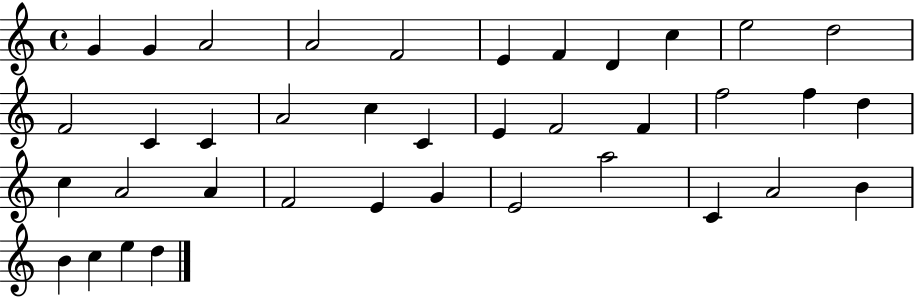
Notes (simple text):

G4/q G4/q A4/h A4/h F4/h E4/q F4/q D4/q C5/q E5/h D5/h F4/h C4/q C4/q A4/h C5/q C4/q E4/q F4/h F4/q F5/h F5/q D5/q C5/q A4/h A4/q F4/h E4/q G4/q E4/h A5/h C4/q A4/h B4/q B4/q C5/q E5/q D5/q